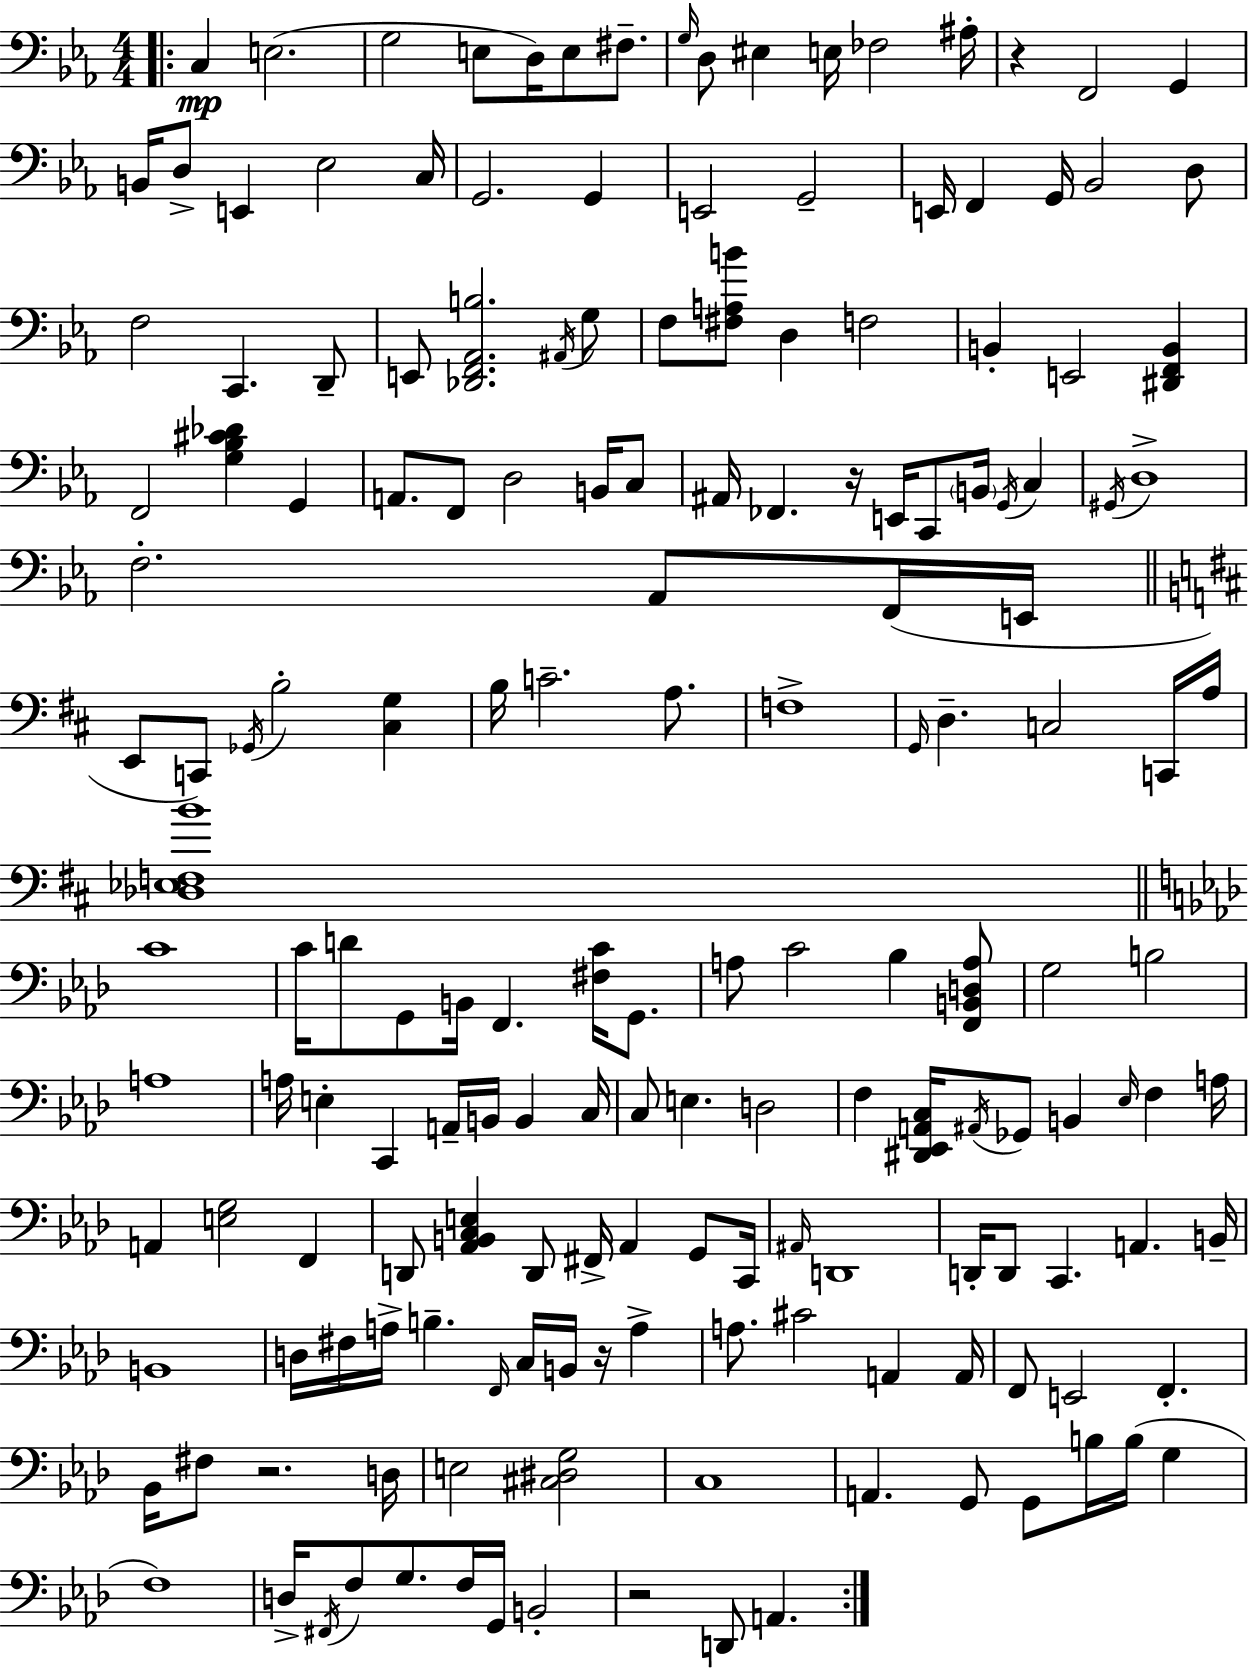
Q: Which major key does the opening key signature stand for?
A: Eb major